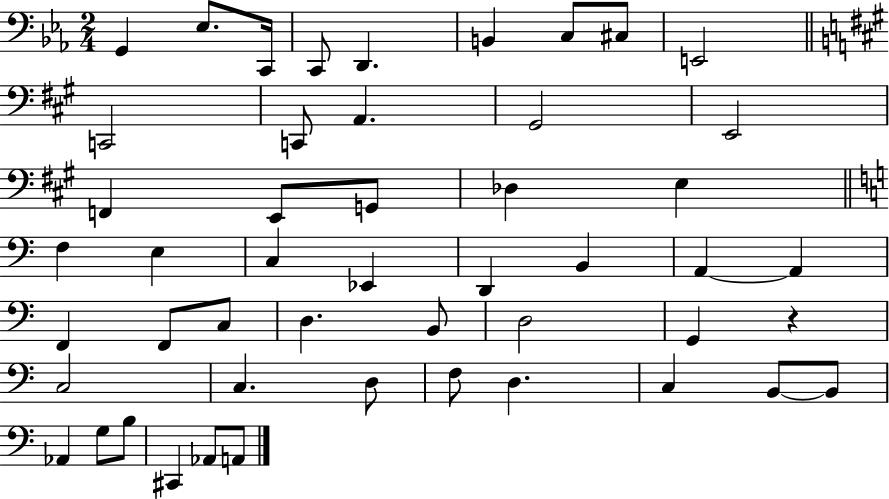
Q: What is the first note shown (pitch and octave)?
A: G2